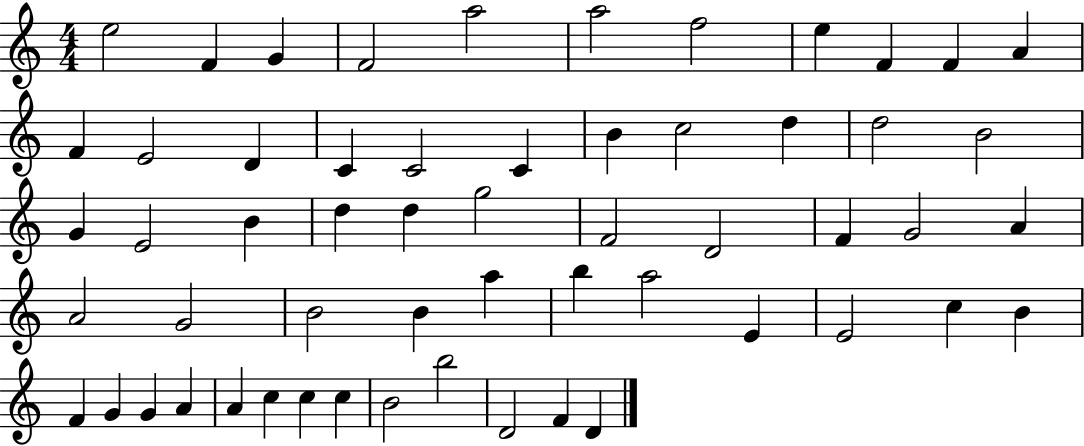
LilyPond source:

{
  \clef treble
  \numericTimeSignature
  \time 4/4
  \key c \major
  e''2 f'4 g'4 | f'2 a''2 | a''2 f''2 | e''4 f'4 f'4 a'4 | \break f'4 e'2 d'4 | c'4 c'2 c'4 | b'4 c''2 d''4 | d''2 b'2 | \break g'4 e'2 b'4 | d''4 d''4 g''2 | f'2 d'2 | f'4 g'2 a'4 | \break a'2 g'2 | b'2 b'4 a''4 | b''4 a''2 e'4 | e'2 c''4 b'4 | \break f'4 g'4 g'4 a'4 | a'4 c''4 c''4 c''4 | b'2 b''2 | d'2 f'4 d'4 | \break \bar "|."
}